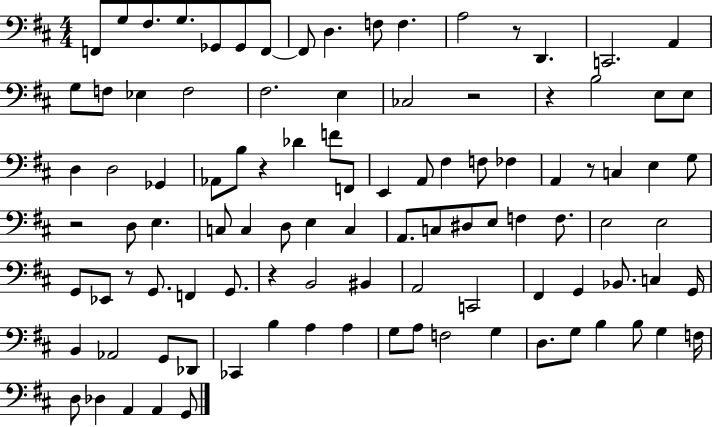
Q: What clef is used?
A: bass